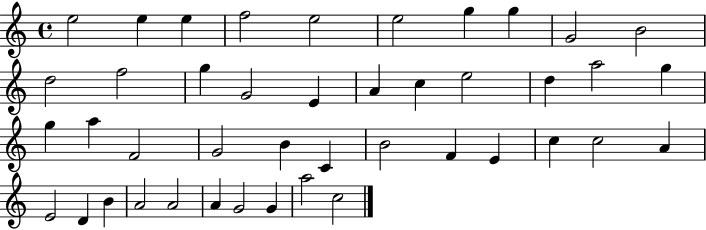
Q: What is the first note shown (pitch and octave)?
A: E5